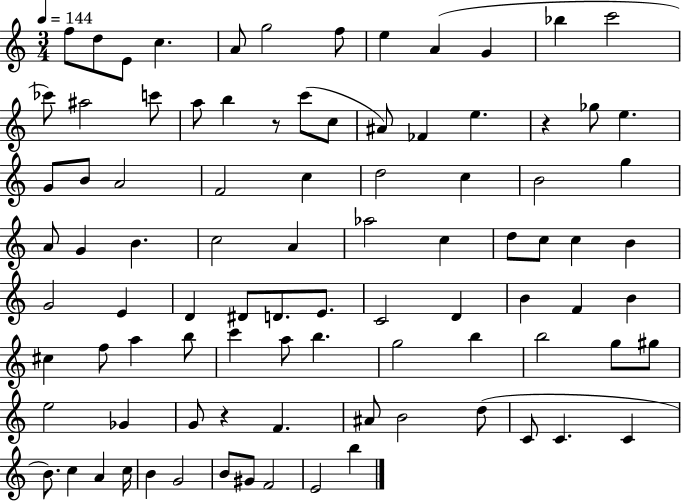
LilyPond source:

{
  \clef treble
  \numericTimeSignature
  \time 3/4
  \key c \major
  \tempo 4 = 144
  f''8 d''8 e'8 c''4. | a'8 g''2 f''8 | e''4 a'4( g'4 | bes''4 c'''2 | \break ces'''8) ais''2 c'''8 | a''8 b''4 r8 c'''8( c''8 | ais'8) fes'4 e''4. | r4 ges''8 e''4. | \break g'8 b'8 a'2 | f'2 c''4 | d''2 c''4 | b'2 g''4 | \break a'8 g'4 b'4. | c''2 a'4 | aes''2 c''4 | d''8 c''8 c''4 b'4 | \break g'2 e'4 | d'4 dis'8 d'8. e'8. | c'2 d'4 | b'4 f'4 b'4 | \break cis''4 f''8 a''4 b''8 | c'''4 a''8 b''4. | g''2 b''4 | b''2 g''8 gis''8 | \break e''2 ges'4 | g'8 r4 f'4. | ais'8 b'2 d''8( | c'8 c'4. c'4 | \break b'8.) c''4 a'4 c''16 | b'4 g'2 | b'8 gis'8 f'2 | e'2 b''4 | \break \bar "|."
}